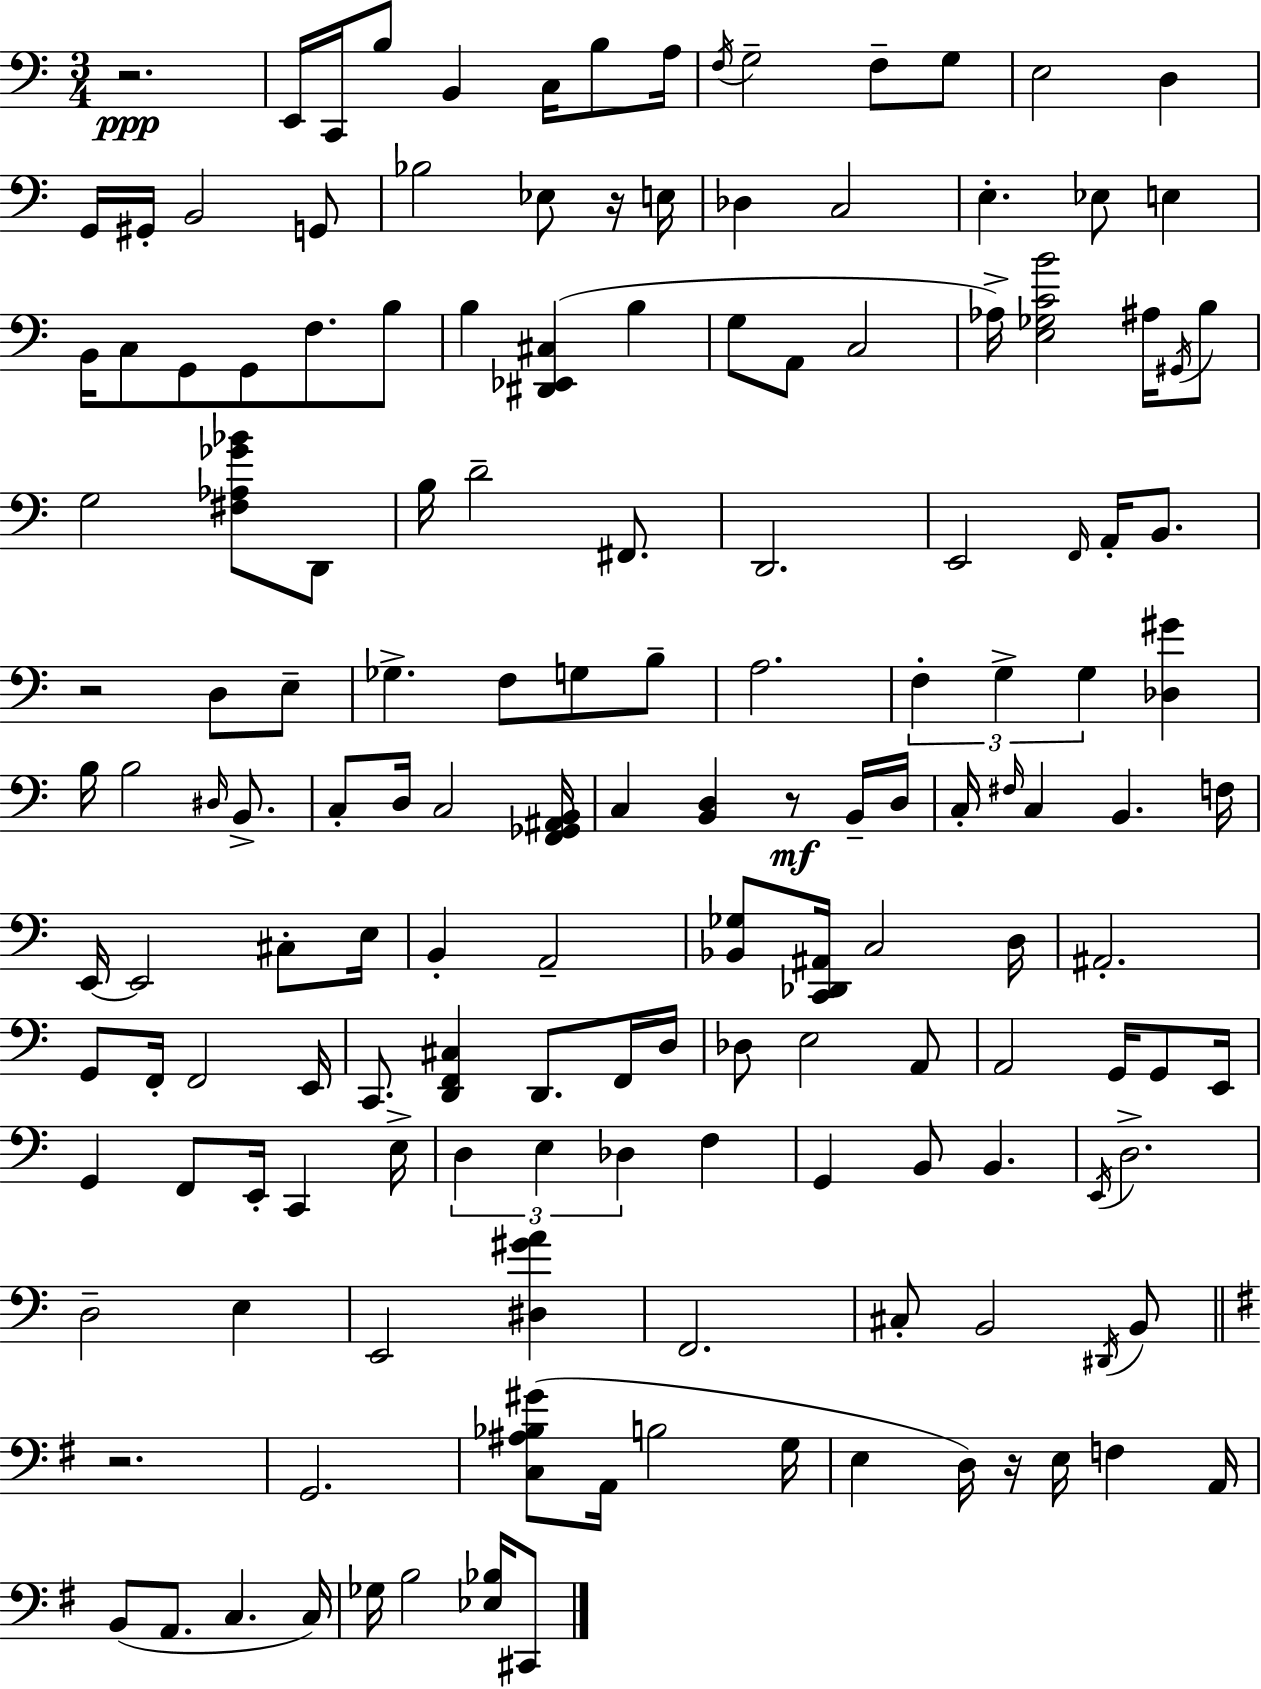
X:1
T:
M:3/4
L:1/8
K:C clef=bass
!ppp!z6 | E,,/2 C,,/2 B, B,,2 C,/2 B, A,/2 | {/F,/2} !tenuto!G,4 !tenuto!F, G, | E,4 D,2 |
G,,/2 .^G,,/2 B,,4 =G,, | _B,4 _E, z/2 =E,/2 | _D,2 C,4 | .E,3 _E, =E,2 |
B,,/2 C, G,, G,, F,3/2 B, | B,2 ([^D,,_E,,^C,]2 B,2 | G, A,, C,4 | !accent!_A,/2) [E,_G,CB]4 ^A,/2 {/^G,,/2} B, |
G,4 [^F,_A,_G_B] D,, | B,/2 !tenuto!D4 ^F,,3/2 | D,,6 | E,,4 {F,,/2} .A,,/2 B,,3/2 |
z4 D, !tenuto!E, | !accent!_G,3 F, =G, !tenuto!B, | A,6 | (3.F,2 !accent!G,2 G,2 [_D,^G]2 |
B,/2 B,4 {^D,/2} !accent!B,,3/2 | .C, D,/2 C,4 [F,,_G,,^A,,B,,]/2 | C,2 [B,,D,]2 !mf!z !tenuto!B,,/2 D,/2 | .C,/2 {^F,/2} C,2 B,,3 =F,/2 |
E,,/2- E,,4 .^C, E,/2 | .B,,2 !tenuto!A,,4 | [_B,,_G,] [C,,_D,,^A,,]/2 C,4 =D,/2 | .^A,,6 |
G,, .F,,/2 F,,4 E,,/2 | C,,3/2 [D,,F,,^C,]2 D,,3/2 F,,/2 D,/2 | _D, E,4 A,, | A,,4 G,,/2 G,, E,,/2 |
G,,2 F,, .E,,/2 C,,2 !accent!E,/2 | (3D,2 E,2 _D,2 F,2 | G,,2 B,, B,,3 | {/E,,/2} !accent!D,6 |
!tenuto!D,4 E,2 | E,,4 [^D,^GA]2 | F,,6 | .^C, B,,4 {/^D,,/2} B,, ||
K:G clef=bass
z6 | G,,6 | ([C,^A,_B,^G] =A,,/2 =B,4 =G,/2 | E,2 D,/2) z/2 E,/2 =F,2 A,,/2 |
(B,, A,,3/2 C,3 C,/2) | _G,/2 B,4 [_E,_B,]/2 ^C,, |]